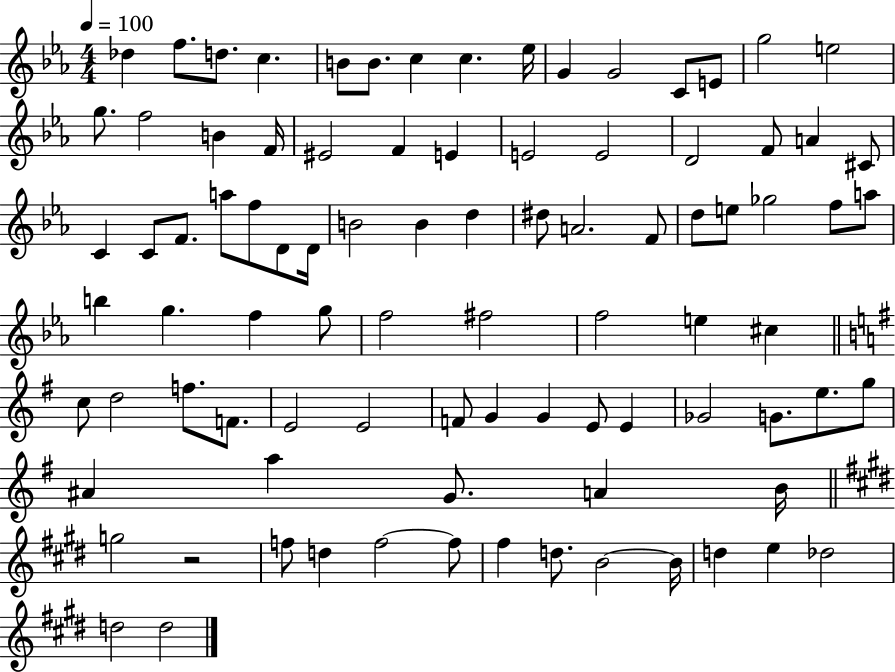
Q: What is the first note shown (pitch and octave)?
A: Db5